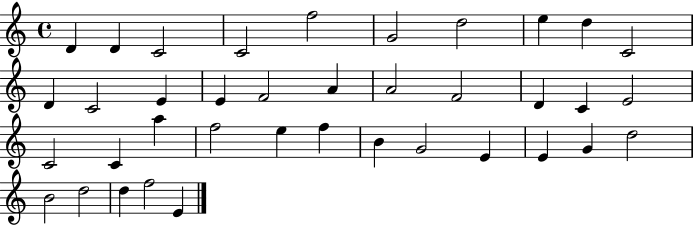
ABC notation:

X:1
T:
M:C
L:1/8
K:C
D2 D2 C4 | C4 f4 | G4 d4 | e2 d2 C4 |
D2 C4 E2 | E2 F4 A2 | A4 F4 | D2 C2 E4 |
C4 C2 a2 | f4 e2 f2 | B2 G4 E2 | E2 G2 d4 |
B4 d4 | d2 f4 E2 |]